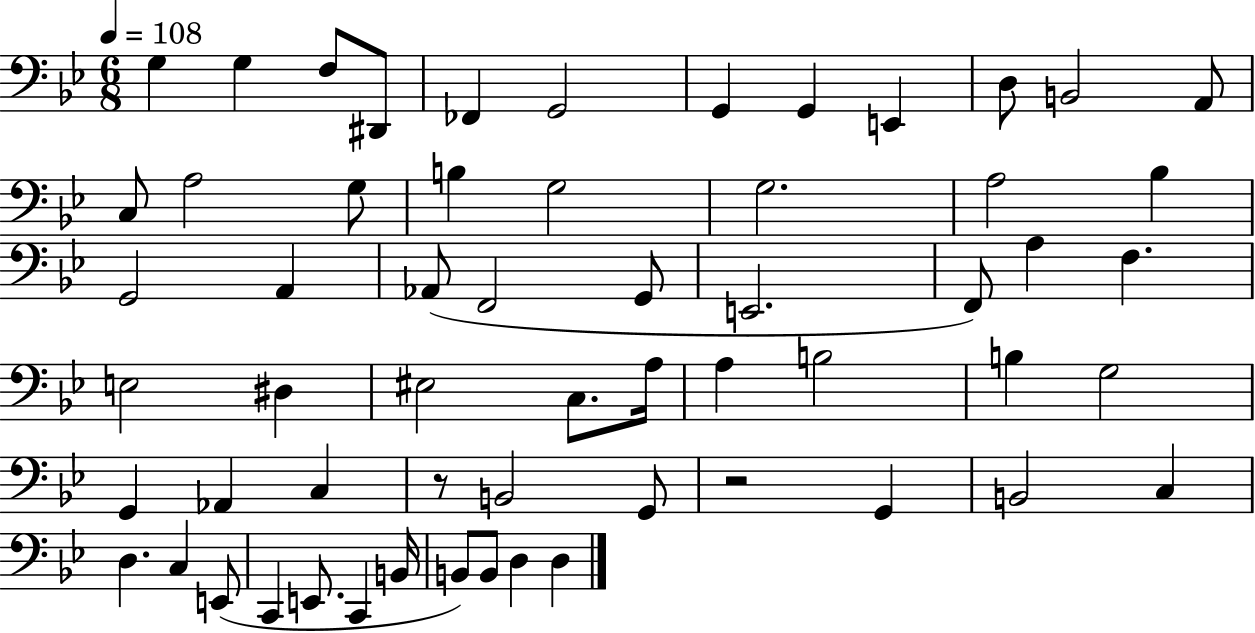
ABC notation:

X:1
T:
M:6/8
L:1/8
Q:1/4=108
K:Bb clef=bass
G,2 G,2 F, ^D,, | _F,,2 G,,4 | G,,2 G,,2 =E,,2 | D, =B,,4 A,, |
C, A,4 G, | =B,2 G,4 | G,6 | A,4 B,2 |
G,,4 A,,2 | (_A,, F,,4 G,, | =E,,6 | F,,) A,2 F,3 |
=E,4 ^D,2 | ^E,4 C,3/2 A,/2 | A,2 =B,4 | =B,2 G,4 |
G,,2 _A,,2 C,2 | z =B,,4 G,, | z4 G,,2 | =B,,4 C,2 |
D,3 C,2 (=E,, | C,,2 =E,,3/2 C,,2 =B,,/2 | =B,,) =B,, D,2 D,2 |]